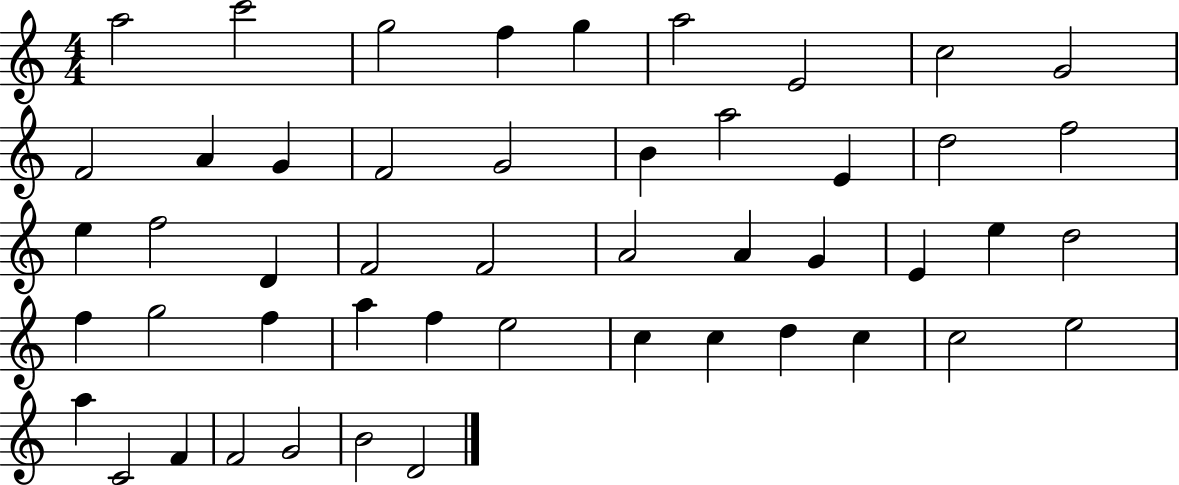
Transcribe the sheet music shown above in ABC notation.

X:1
T:
M:4/4
L:1/8
K:C
a4 c'4 | g4 f2 g2 | a4 E4 | c4 G4 |
F4 A2 G2 | F4 G4 | B2 a4 E2 | d4 f4 |
e2 f4 D2 | F4 F4 | A4 A2 G2 | E2 e2 d4 |
f2 g4 f2 | a2 f2 e4 | c2 c2 d2 c2 | c4 e4 |
a2 C4 F2 | F4 G4 | B4 D4 |]